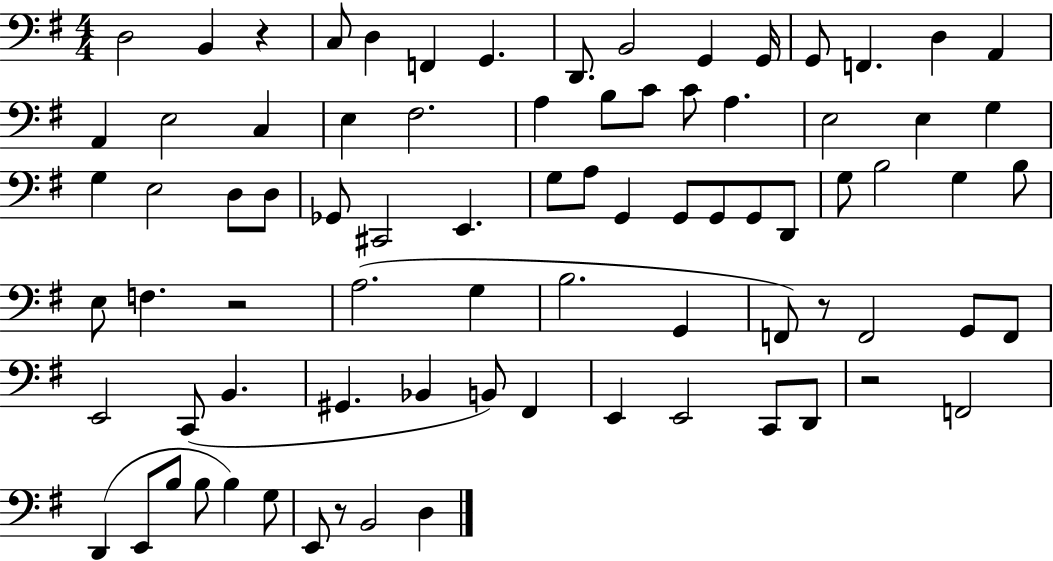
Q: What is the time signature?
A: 4/4